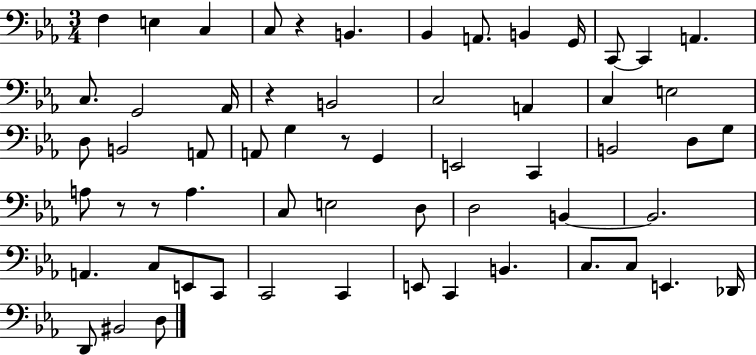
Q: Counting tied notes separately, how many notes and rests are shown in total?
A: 60